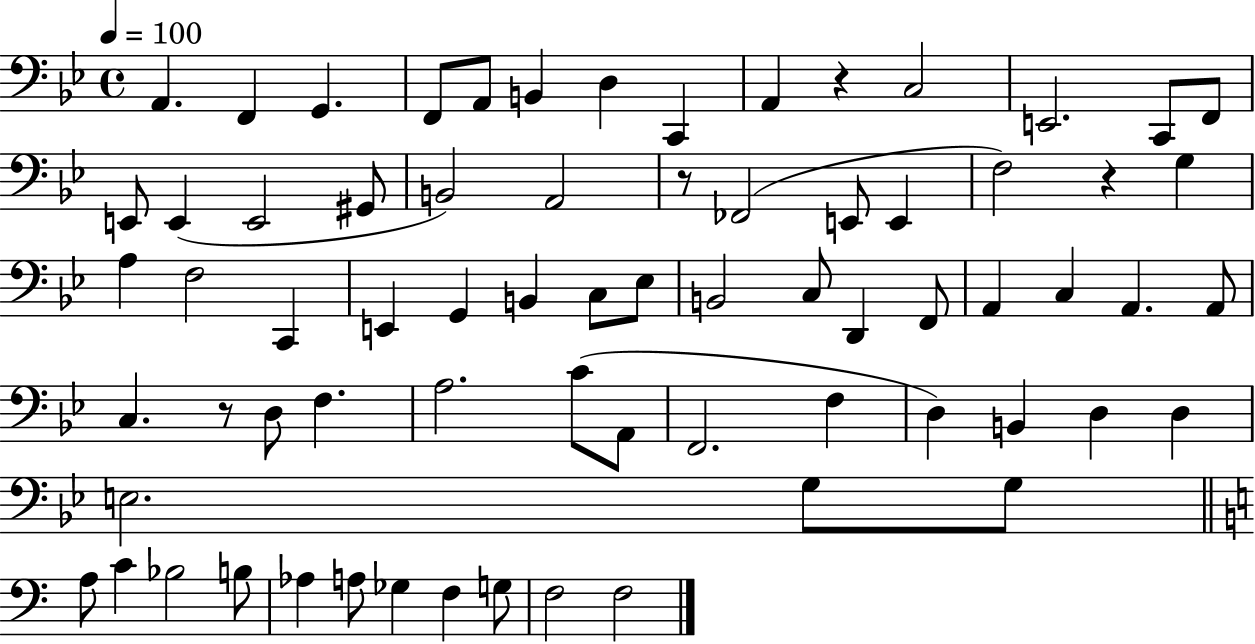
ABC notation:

X:1
T:
M:C
L:1/8
Q:1/4=100
K:Bb clef=bass
A,,3 F,,2 G,,3 | F,, A,, =B,,2 D,2 C,,2 | A,,2 z2 C,4 | =E,,6 C,, F,, |
=E,, (=E,,2 =E,,4 ^G,, | =B,,4) A,,4 | z (_F,,4 =E,, =E,,2 | F,4) z2 G,2 |
A,2 F,4 C,,2 | =E,,2 G,,2 =B,,2 C, _E, | =B,,4 C, D,,2 F,, | A,,2 C,2 A,,3 A,, |
C,3 z D, F,3 | A,6 (C A,, | F,,6 F,2 | D,2) =B,,2 D,2 D,2 |
=E,6 G, G, ||
K:C clef=bass
A, C2 _B,4 =B, | _A,2 =A, _G,2 F,2 =G, | F,4 F,4 |]